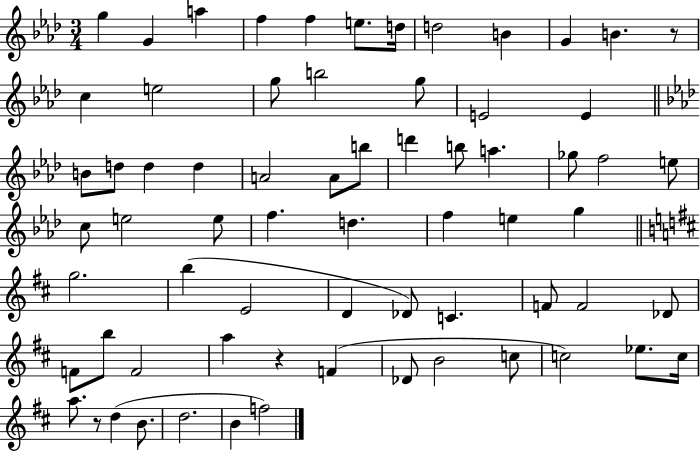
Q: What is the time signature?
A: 3/4